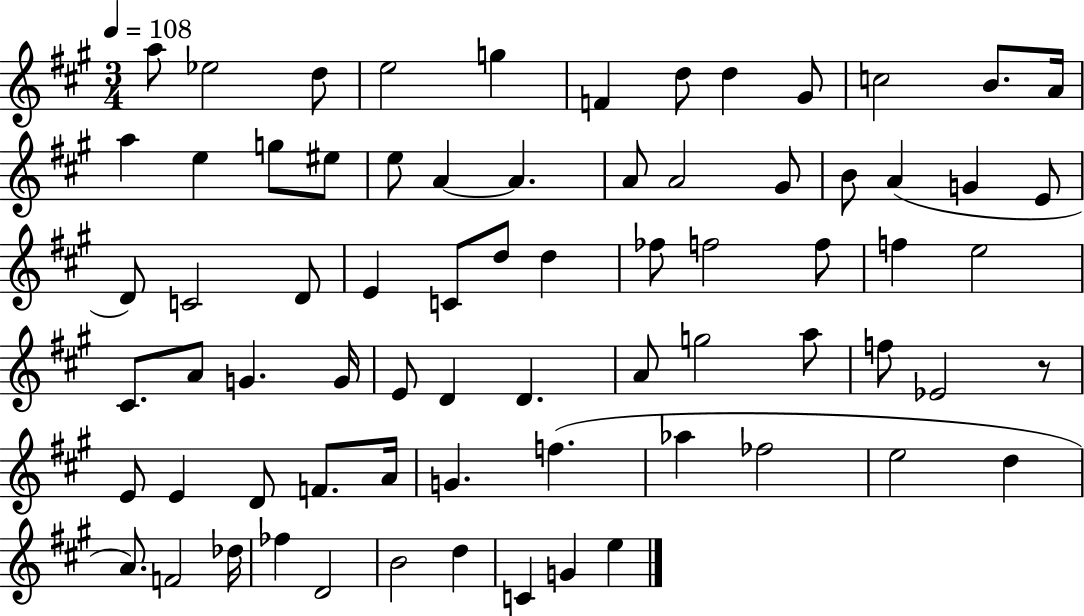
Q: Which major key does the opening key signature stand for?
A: A major